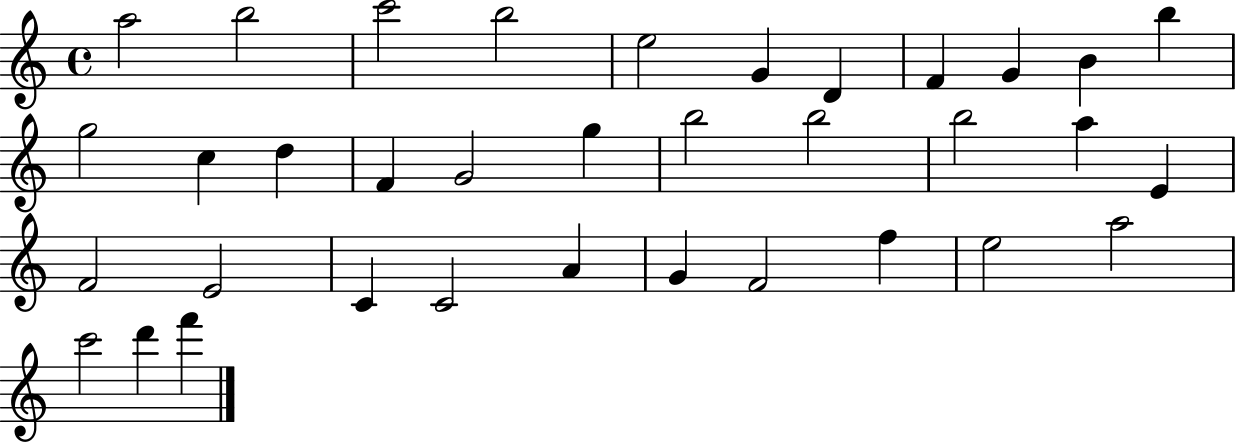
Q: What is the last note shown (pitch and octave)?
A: F6